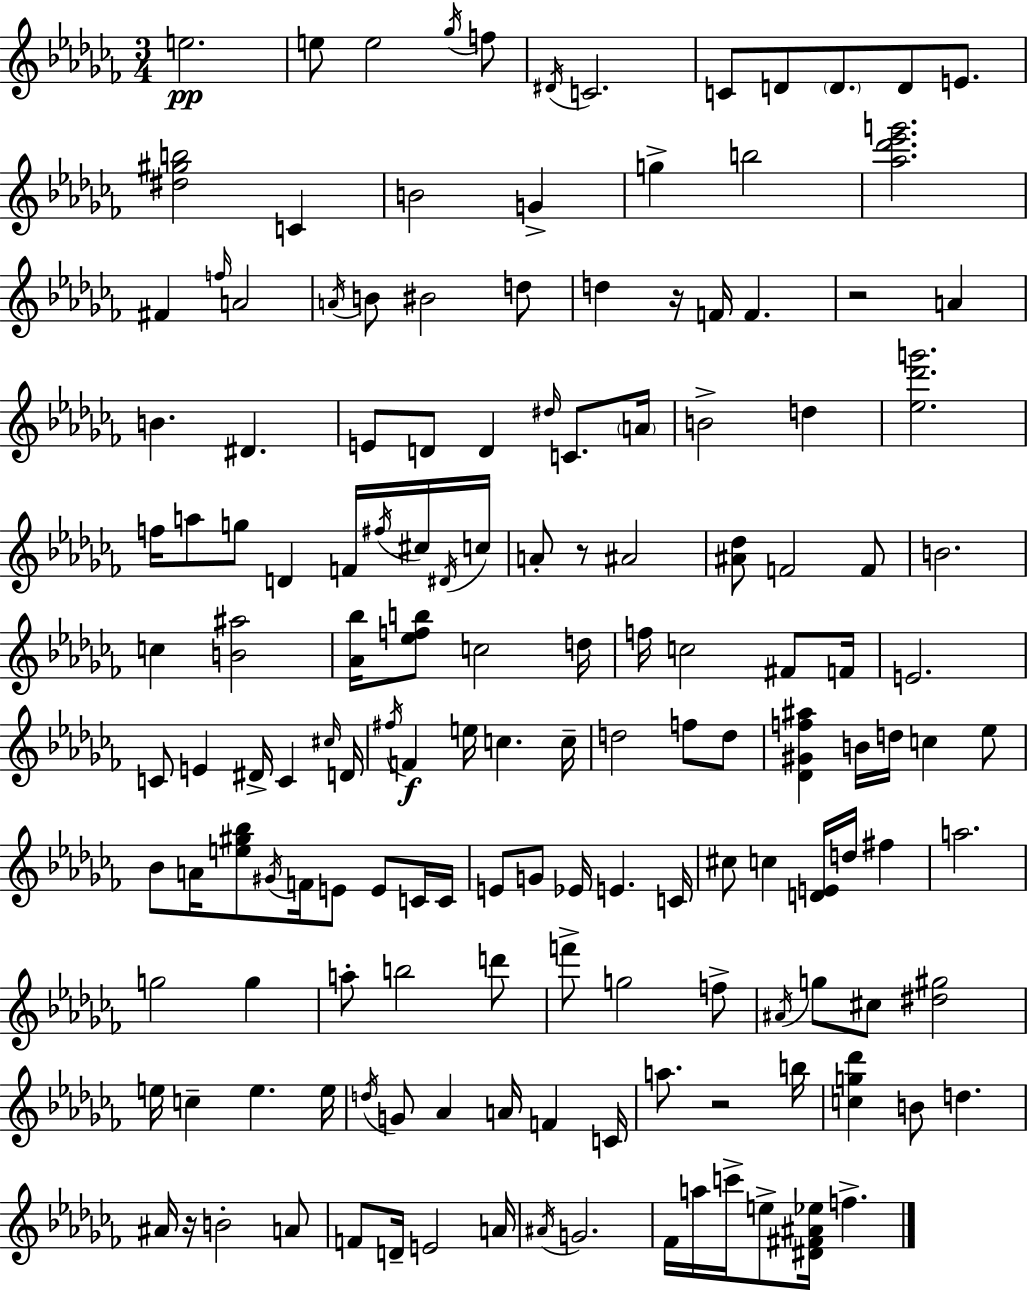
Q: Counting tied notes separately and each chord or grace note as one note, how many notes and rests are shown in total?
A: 153